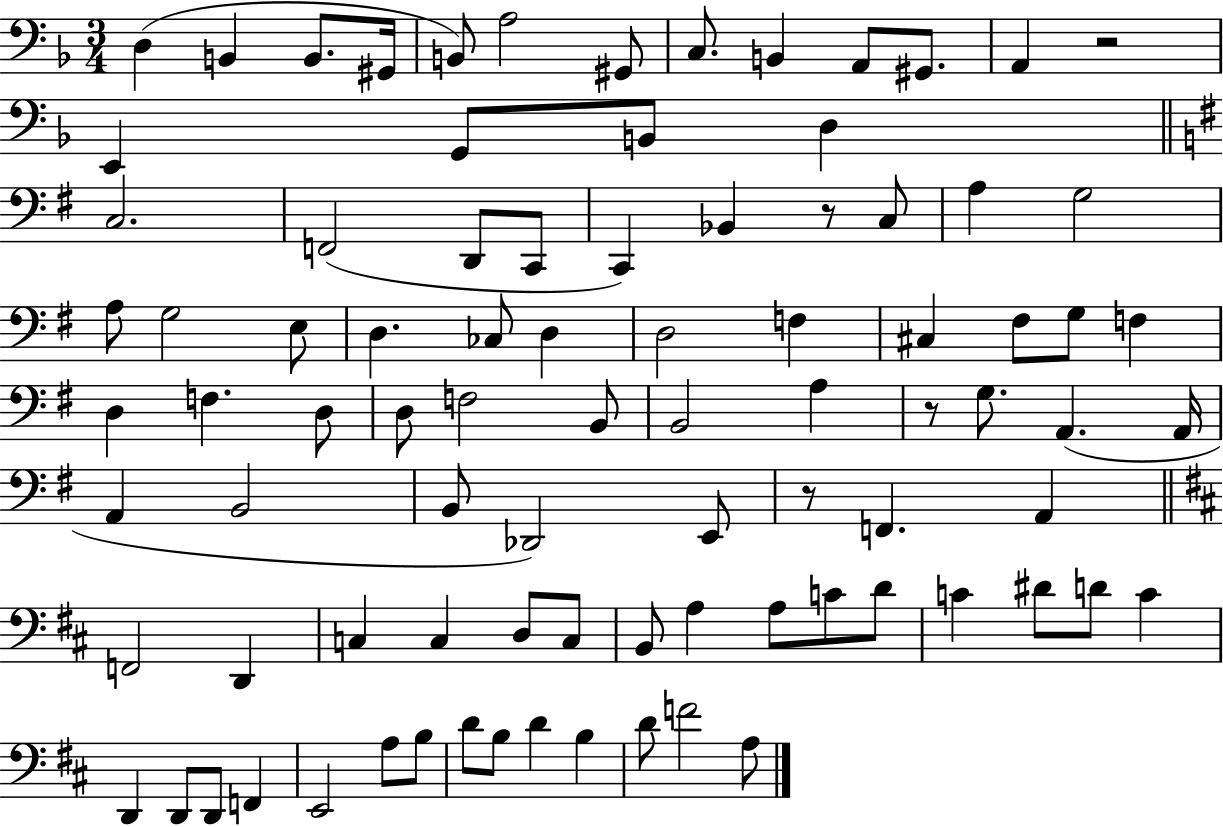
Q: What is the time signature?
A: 3/4